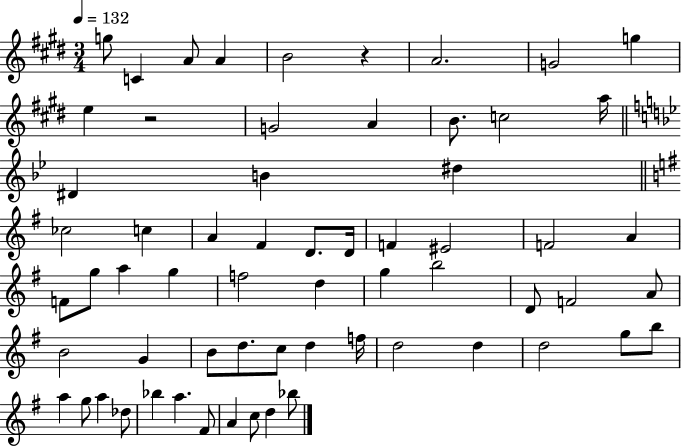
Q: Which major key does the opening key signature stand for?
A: E major